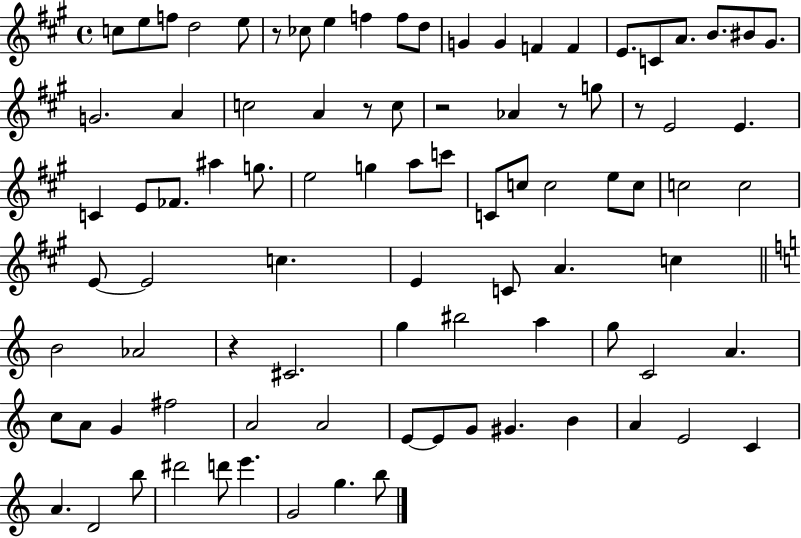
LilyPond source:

{
  \clef treble
  \time 4/4
  \defaultTimeSignature
  \key a \major
  c''8 e''8 f''8 d''2 e''8 | r8 ces''8 e''4 f''4 f''8 d''8 | g'4 g'4 f'4 f'4 | e'8. c'8 a'8. b'8. bis'8 gis'8. | \break g'2. a'4 | c''2 a'4 r8 c''8 | r2 aes'4 r8 g''8 | r8 e'2 e'4. | \break c'4 e'8 fes'8. ais''4 g''8. | e''2 g''4 a''8 c'''8 | c'8 c''8 c''2 e''8 c''8 | c''2 c''2 | \break e'8~ e'2 c''4. | e'4 c'8 a'4. c''4 | \bar "||" \break \key c \major b'2 aes'2 | r4 cis'2. | g''4 bis''2 a''4 | g''8 c'2 a'4. | \break c''8 a'8 g'4 fis''2 | a'2 a'2 | e'8~ e'8 g'8 gis'4. b'4 | a'4 e'2 c'4 | \break a'4. d'2 b''8 | dis'''2 d'''8 e'''4. | g'2 g''4. b''8 | \bar "|."
}